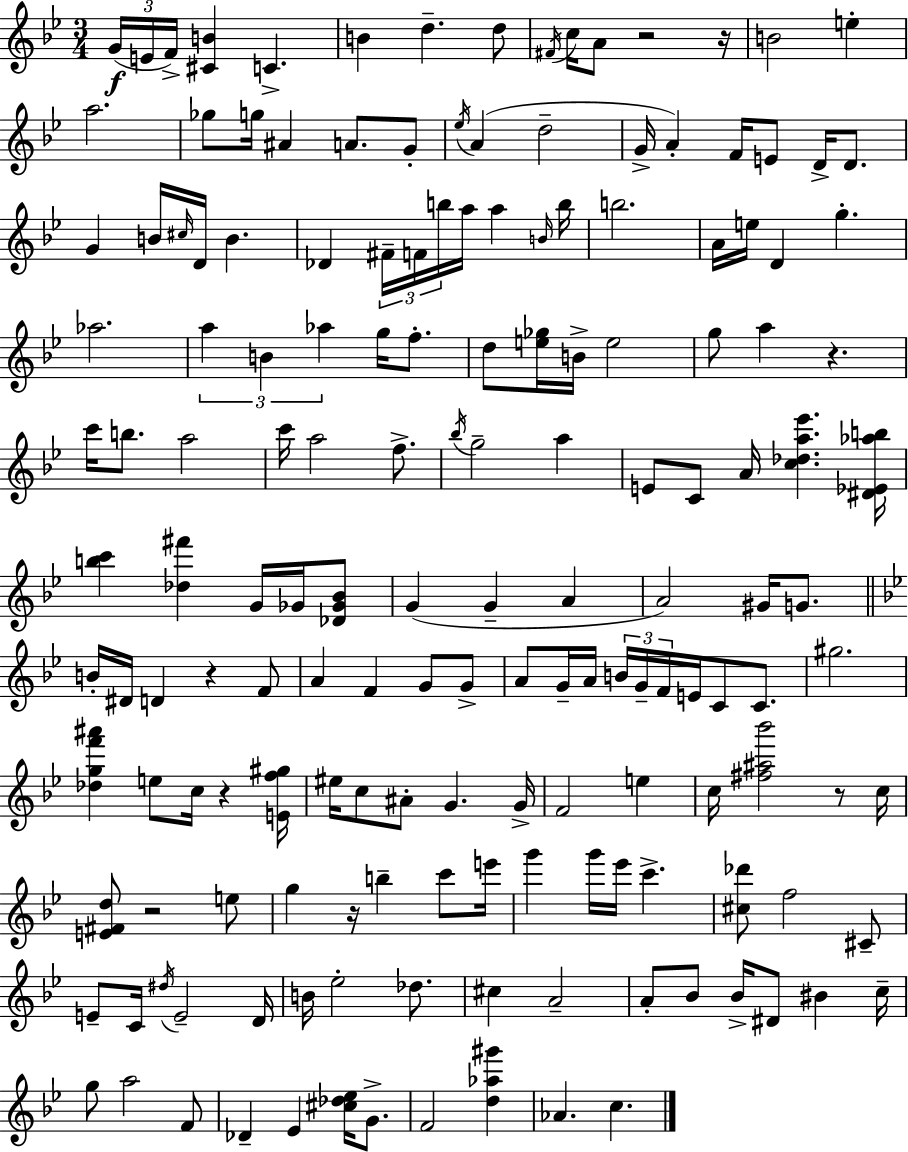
{
  \clef treble
  \numericTimeSignature
  \time 3/4
  \key bes \major
  \tuplet 3/2 { g'16(\f e'16 f'16->) } <cis' b'>4 c'4.-> | b'4 d''4.-- d''8 | \acciaccatura { fis'16 } c''16 a'8 r2 r16 | b'2 e''4-. | \break a''2. | ges''8 g''16 ais'4 a'8. g'8-. | \acciaccatura { ees''16 } a'4( d''2-- | g'16-> a'4-.) f'16 e'8 d'16-> d'8. | \break g'4 b'16 \grace { cis''16 } d'16 b'4. | des'4 \tuplet 3/2 { fis'16-- f'16 b''16 } a''16 a''4 \grace { b'16 } b''16 | b''2. | a'16 e''16 d'4 g''4.-. | \break aes''2. | \tuplet 3/2 { a''4 b'4 aes''4 } g''16 f''8.-. | d''8 <e'' ges''>16 b'16-> e''2 | g''8 a''4 r4. | \break c'''16 b''8. a''2 | c'''16 a''2 f''8.-> | \acciaccatura { bes''16 } g''2-- a''4 | e'8 c'8 a'16 <c'' des'' a'' ees'''>4. <dis' ees' aes'' b''>16 | \break <b'' c'''>4 <des'' fis'''>4 g'16 ges'16 <des' ges' bes'>8 | g'4( g'4-- a'4 | a'2) gis'16 g'8. | \bar "||" \break \key bes \major b'16-. dis'16 d'4 r4 f'8 | a'4 f'4 g'8 g'8-> | a'8 g'16-- a'16 \tuplet 3/2 { b'16 g'16-- f'16 } e'16 c'8 c'8. | gis''2. | \break <des'' g'' f''' ais'''>4 e''8 c''16 r4 <e' f'' gis''>16 | eis''16 c''8 ais'8-. g'4. g'16-> | f'2 e''4 | c''16 <fis'' ais'' bes'''>2 r8 c''16 | \break <e' fis' d''>8 r2 e''8 | g''4 r16 b''4-- c'''8 e'''16 | g'''4 g'''16 ees'''16 c'''4.-> | <cis'' des'''>8 f''2 cis'8-- | \break e'8-- c'16 \acciaccatura { dis''16 } e'2-- d'16 | b'16 ees''2-. des''8. | cis''4 a'2-- | a'8-. bes'8 bes'16-> dis'8 bis'4 c''16-- | \break g''8 a''2 f'8 | des'4-- ees'4 <cis'' des'' ees''>16 g'8.-> | f'2 <d'' aes'' gis'''>4 | aes'4. c''4. | \break \bar "|."
}